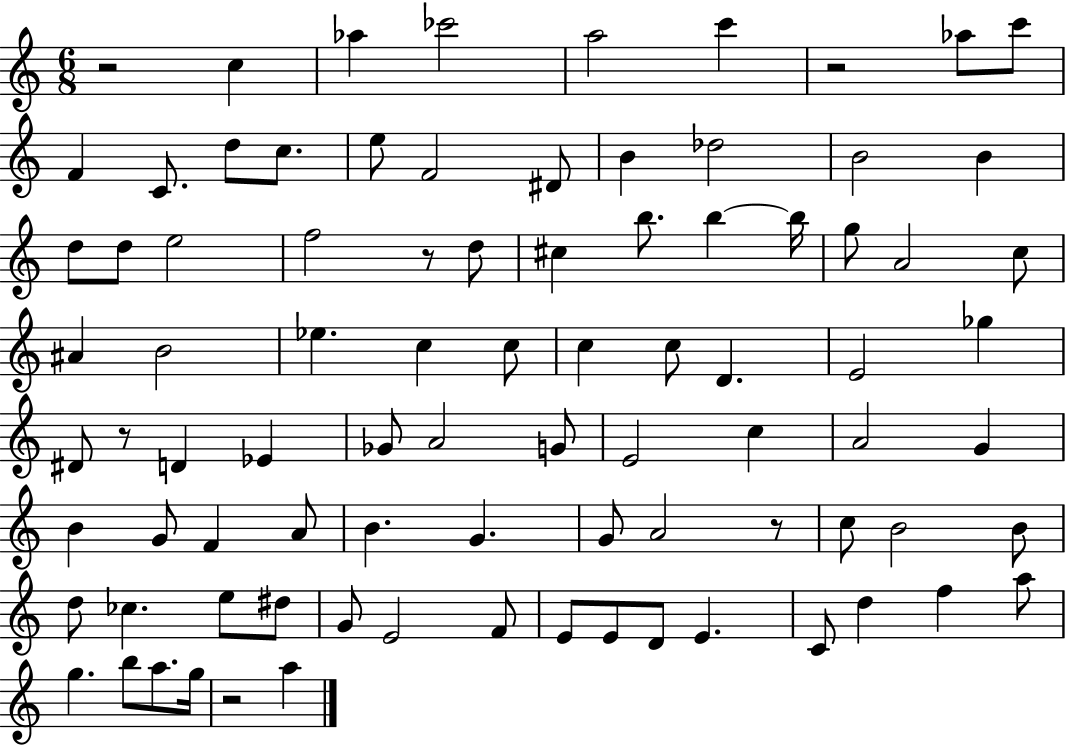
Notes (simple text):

R/h C5/q Ab5/q Cb6/h A5/h C6/q R/h Ab5/e C6/e F4/q C4/e. D5/e C5/e. E5/e F4/h D#4/e B4/q Db5/h B4/h B4/q D5/e D5/e E5/h F5/h R/e D5/e C#5/q B5/e. B5/q B5/s G5/e A4/h C5/e A#4/q B4/h Eb5/q. C5/q C5/e C5/q C5/e D4/q. E4/h Gb5/q D#4/e R/e D4/q Eb4/q Gb4/e A4/h G4/e E4/h C5/q A4/h G4/q B4/q G4/e F4/q A4/e B4/q. G4/q. G4/e A4/h R/e C5/e B4/h B4/e D5/e Cb5/q. E5/e D#5/e G4/e E4/h F4/e E4/e E4/e D4/e E4/q. C4/e D5/q F5/q A5/e G5/q. B5/e A5/e. G5/s R/h A5/q